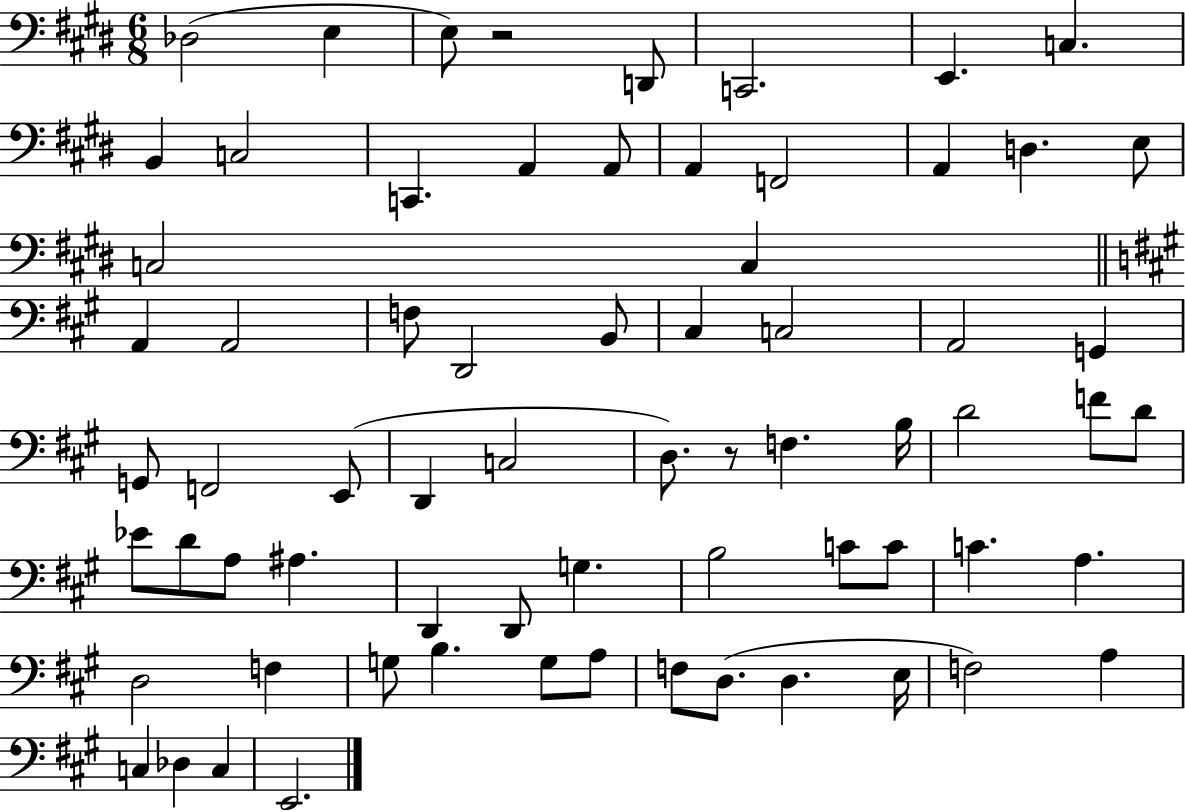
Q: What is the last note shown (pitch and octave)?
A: E2